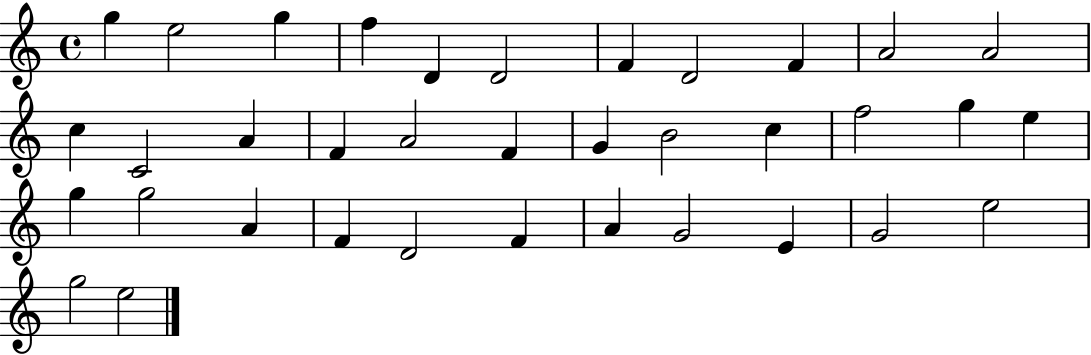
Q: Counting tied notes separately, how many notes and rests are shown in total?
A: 36